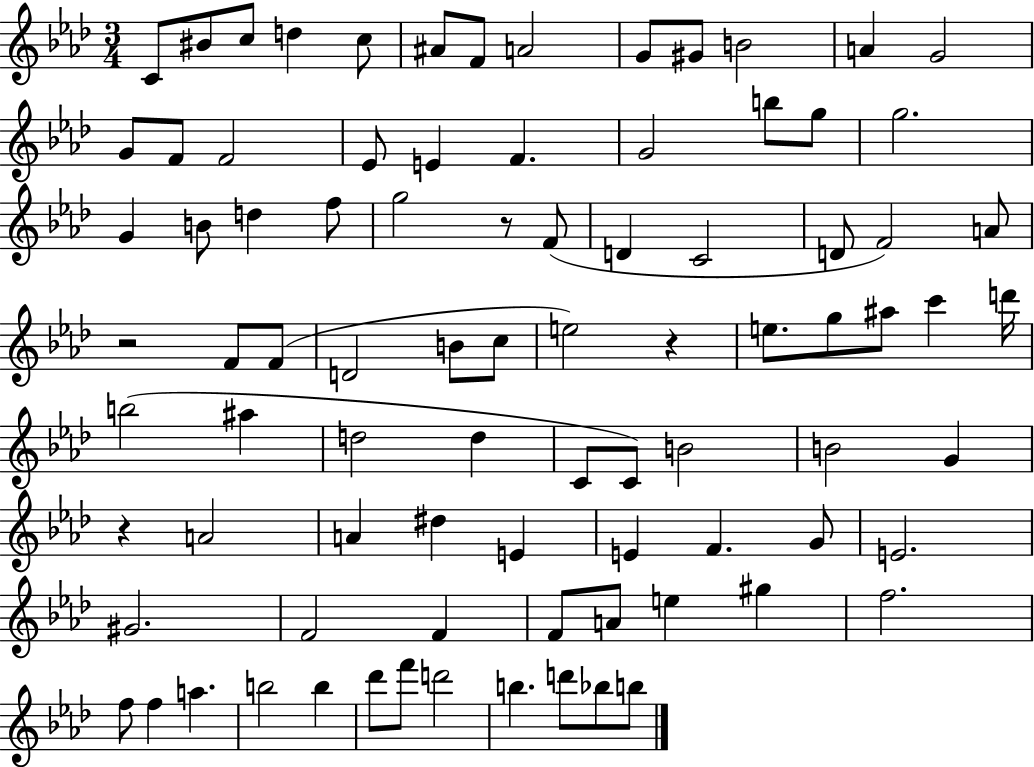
{
  \clef treble
  \numericTimeSignature
  \time 3/4
  \key aes \major
  c'8 bis'8 c''8 d''4 c''8 | ais'8 f'8 a'2 | g'8 gis'8 b'2 | a'4 g'2 | \break g'8 f'8 f'2 | ees'8 e'4 f'4. | g'2 b''8 g''8 | g''2. | \break g'4 b'8 d''4 f''8 | g''2 r8 f'8( | d'4 c'2 | d'8 f'2) a'8 | \break r2 f'8 f'8( | d'2 b'8 c''8 | e''2) r4 | e''8. g''8 ais''8 c'''4 d'''16 | \break b''2( ais''4 | d''2 d''4 | c'8 c'8) b'2 | b'2 g'4 | \break r4 a'2 | a'4 dis''4 e'4 | e'4 f'4. g'8 | e'2. | \break gis'2. | f'2 f'4 | f'8 a'8 e''4 gis''4 | f''2. | \break f''8 f''4 a''4. | b''2 b''4 | des'''8 f'''8 d'''2 | b''4. d'''8 bes''8 b''8 | \break \bar "|."
}